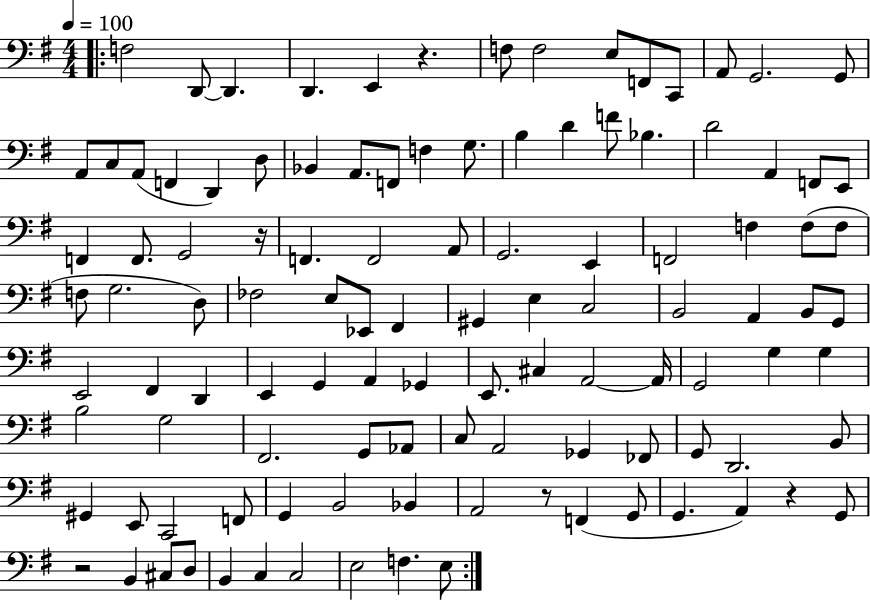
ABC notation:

X:1
T:
M:4/4
L:1/8
Q:1/4=100
K:G clef=bass
|: =F,4 D,,- D,,3 | D,,3 E,,2 z3 | =F, =F,4 E, =F,, C,, | A,, G,,6 G,, |
A,, C, (A,, =F,,2 D,,2) D, | _B,,2 A,,3/2 =F,, =F,2 G,3/2 | B,2 D2 =F _B,3 | D4 A,,2 =F,, E,, |
=F,,2 =F,,3/2 G,,4 z/2 | =F,,3 =F,,4 A,, | G,,6 E,,2 | =F,,4 =F,2 (=F, =F, |
=F, G,6 D,) | _F,4 E, _E,, ^F,,2 | ^G,,2 E,2 C,4 | B,,4 A,,2 B,, G,, |
E,,4 F,,2 D,,2 | E,,2 G,,2 A,,2 _G,,2 | E,,3/2 ^C,2 A,,4- A,,/2 | G,,4 G,2 G,2 |
B,4 G,4 | F,,6 G,, _A,, | C, A,,4 _G,,2 _F,, | G,, D,,6 B,, |
^G,,2 E,, C,,4 =F,, | G,,2 B,,4 _B,,2 | A,,4 z (=F,,2 G,, | G,,3 A,,2) z2 G,, |
z4 B,,2 ^C, D, | B,,2 C,2 C,4 | E,4 =F,3 E, :|